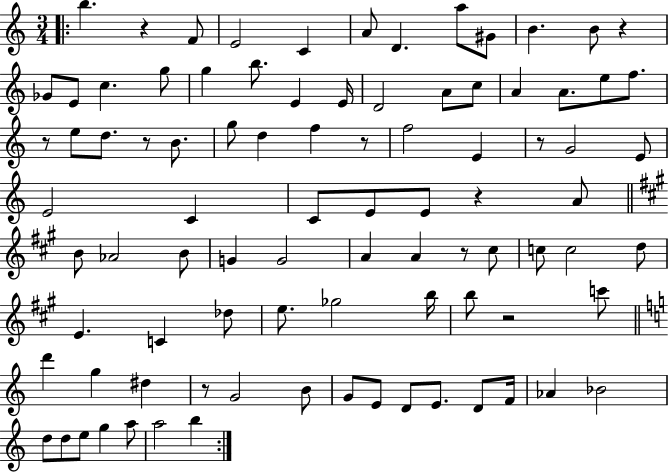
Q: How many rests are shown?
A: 10